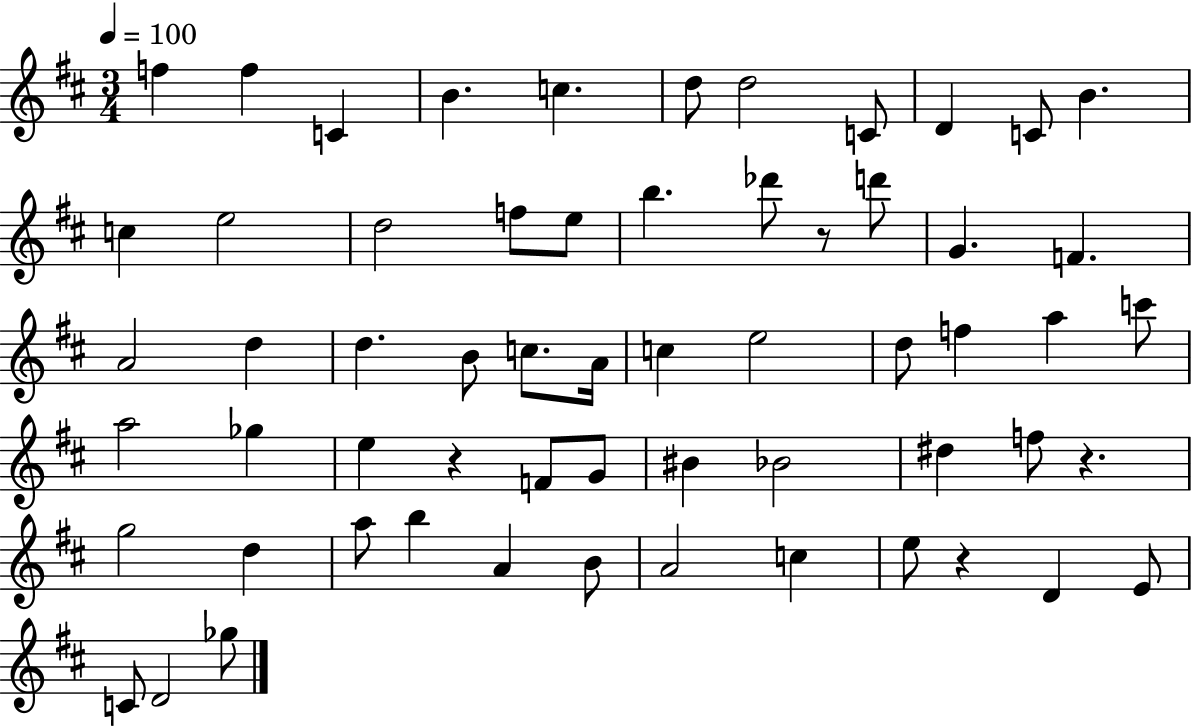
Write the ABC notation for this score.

X:1
T:
M:3/4
L:1/8
Q:1/4=100
K:D
=f2 =f2 =C2 | B3 =c3 | d d4 =C | D2 =C B3 |
=c2 e4 | d4 =f e | b3 _d' z =d' | G3 =F3 |
A4 d2 | d3 B =c3/2 A/2 | =c2 e4 | d =f2 a2 =c' |
a4 _g2 | e2 z2 =F G | ^B2 _B4 | ^d2 =f z3 |
g4 d2 | a b2 A2 B | A4 =c2 | e z2 D2 E |
=C D4 _g |]